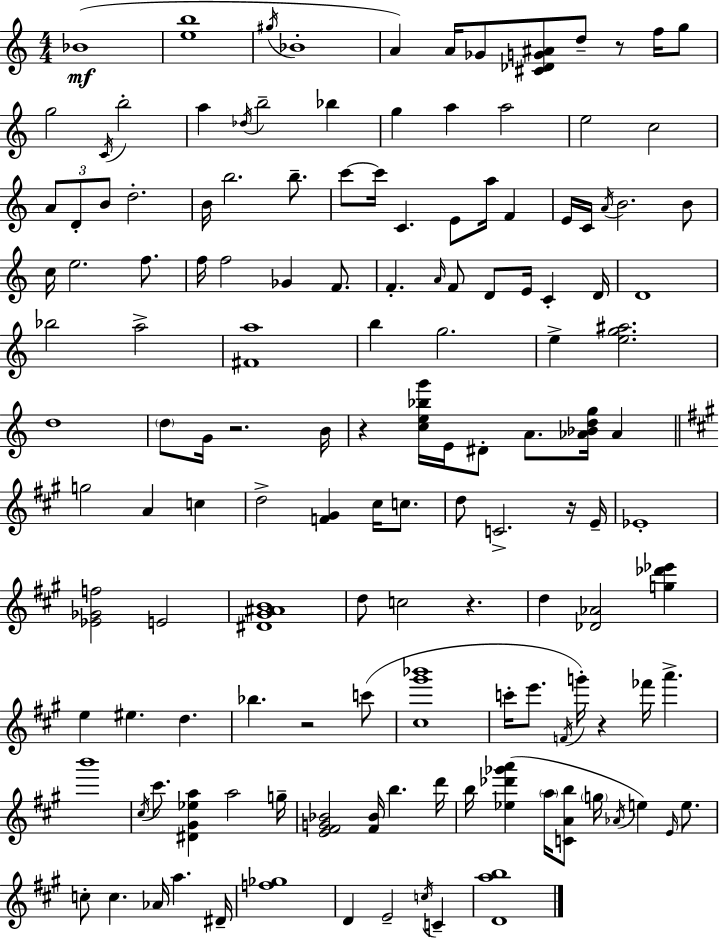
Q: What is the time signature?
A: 4/4